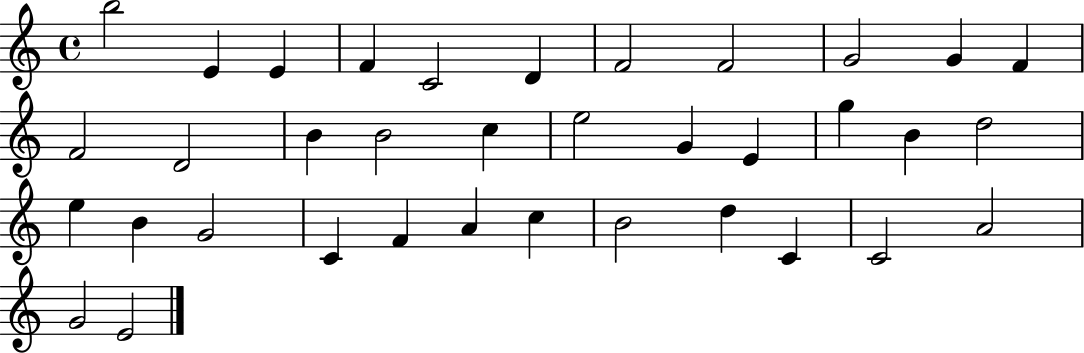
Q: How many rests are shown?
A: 0